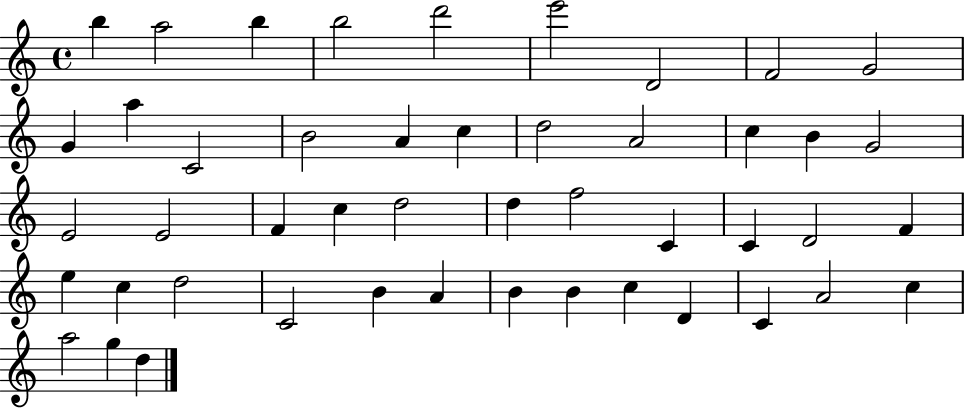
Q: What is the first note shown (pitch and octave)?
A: B5